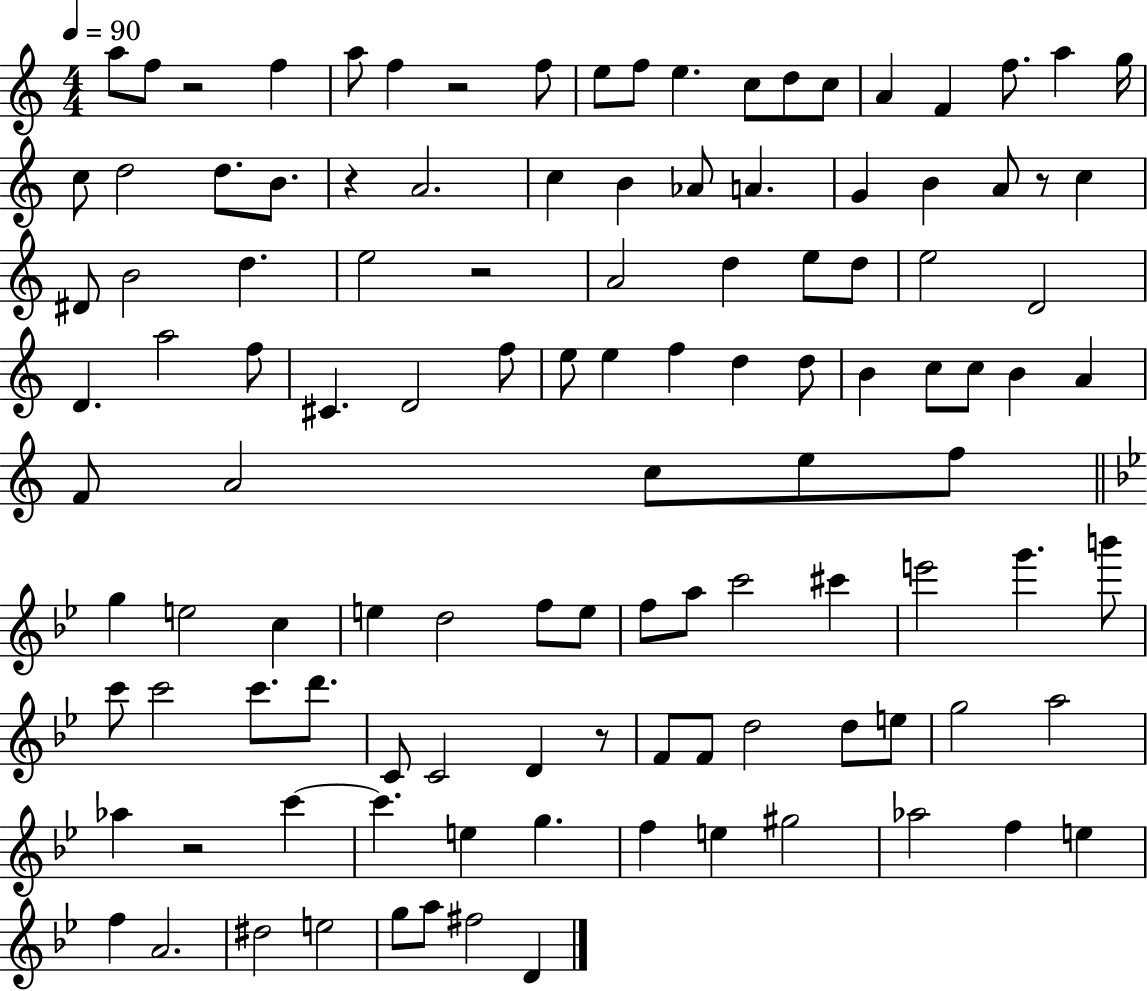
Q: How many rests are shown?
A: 7